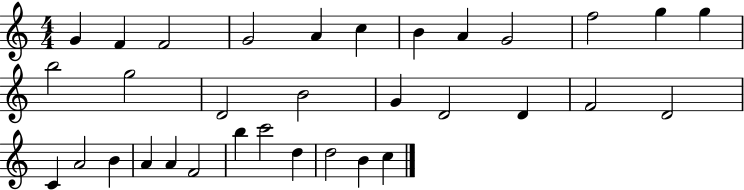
G4/q F4/q F4/h G4/h A4/q C5/q B4/q A4/q G4/h F5/h G5/q G5/q B5/h G5/h D4/h B4/h G4/q D4/h D4/q F4/h D4/h C4/q A4/h B4/q A4/q A4/q F4/h B5/q C6/h D5/q D5/h B4/q C5/q